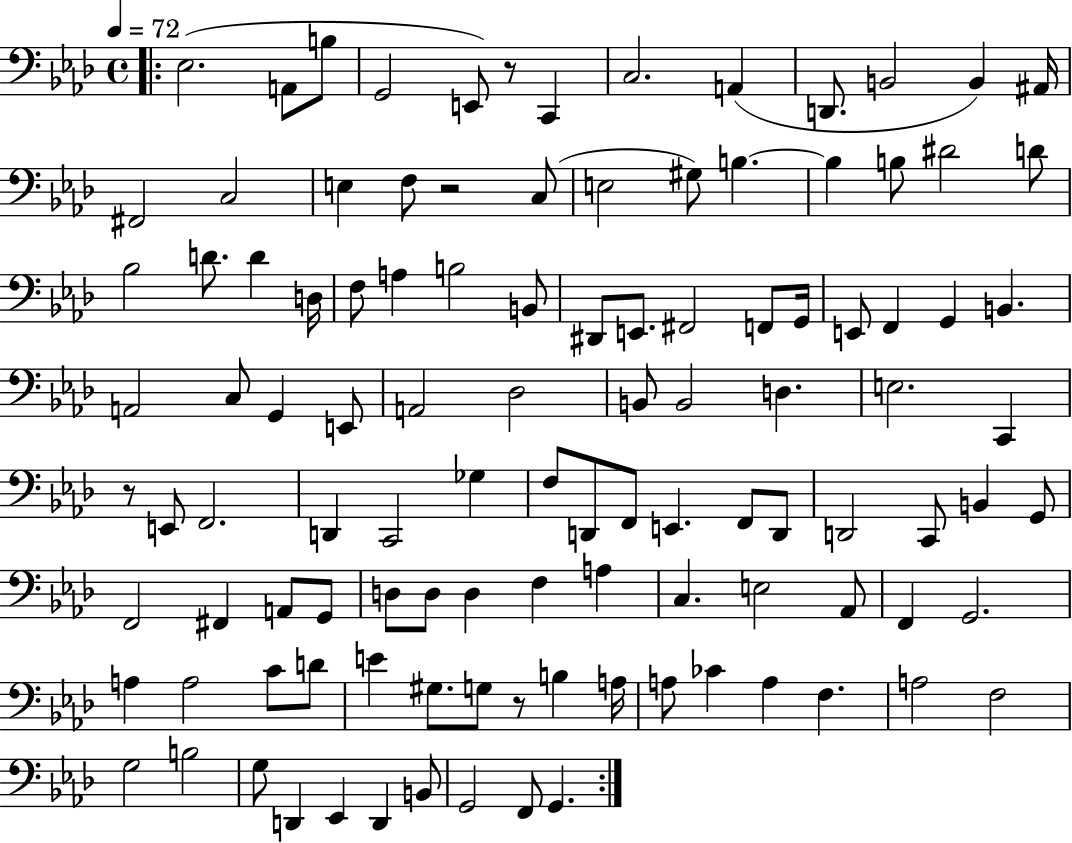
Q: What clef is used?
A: bass